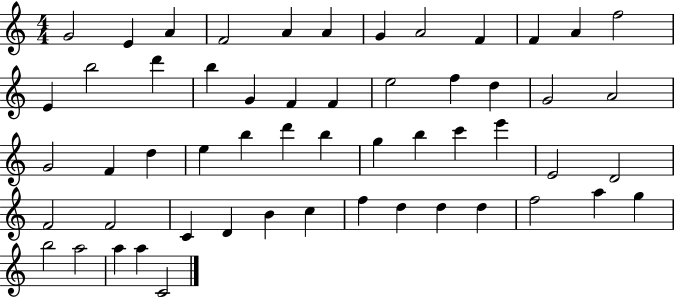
{
  \clef treble
  \numericTimeSignature
  \time 4/4
  \key c \major
  g'2 e'4 a'4 | f'2 a'4 a'4 | g'4 a'2 f'4 | f'4 a'4 f''2 | \break e'4 b''2 d'''4 | b''4 g'4 f'4 f'4 | e''2 f''4 d''4 | g'2 a'2 | \break g'2 f'4 d''4 | e''4 b''4 d'''4 b''4 | g''4 b''4 c'''4 e'''4 | e'2 d'2 | \break f'2 f'2 | c'4 d'4 b'4 c''4 | f''4 d''4 d''4 d''4 | f''2 a''4 g''4 | \break b''2 a''2 | a''4 a''4 c'2 | \bar "|."
}